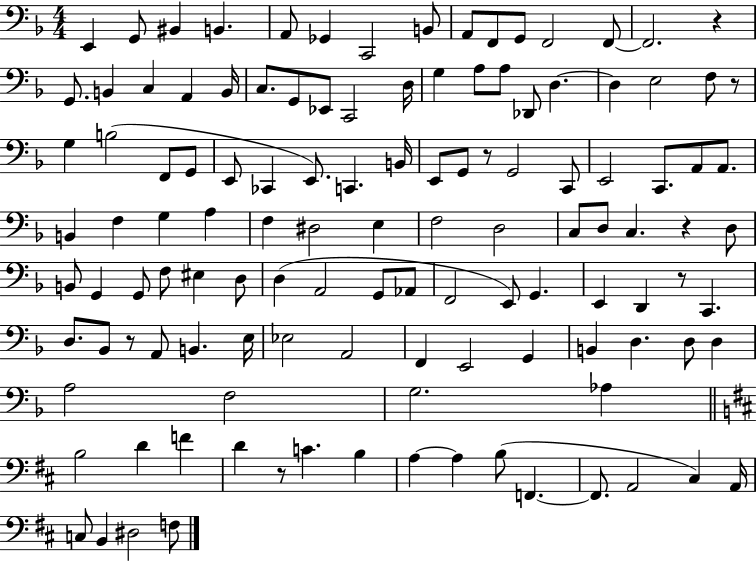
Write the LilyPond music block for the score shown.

{
  \clef bass
  \numericTimeSignature
  \time 4/4
  \key f \major
  e,4 g,8 bis,4 b,4. | a,8 ges,4 c,2 b,8 | a,8 f,8 g,8 f,2 f,8~ | f,2. r4 | \break g,8. b,4 c4 a,4 b,16 | c8. g,8 ees,8 c,2 d16 | g4 a8 a8 des,8 d4.~ | d4 e2 f8 r8 | \break g4 b2( f,8 g,8 | e,8 ces,4 e,8.) c,4. b,16 | e,8 g,8 r8 g,2 c,8 | e,2 c,8. a,8 a,8. | \break b,4 f4 g4 a4 | f4 dis2 e4 | f2 d2 | c8 d8 c4. r4 d8 | \break b,8 g,4 g,8 f8 eis4 d8 | d4( a,2 g,8 aes,8 | f,2 e,8) g,4. | e,4 d,4 r8 c,4. | \break d8. bes,8 r8 a,8 b,4. e16 | ees2 a,2 | f,4 e,2 g,4 | b,4 d4. d8 d4 | \break a2 f2 | g2. aes4 | \bar "||" \break \key d \major b2 d'4 f'4 | d'4 r8 c'4. b4 | a4~ a4 b8( f,4.~ | f,8. a,2 cis4) a,16 | \break c8 b,4 dis2 f8 | \bar "|."
}